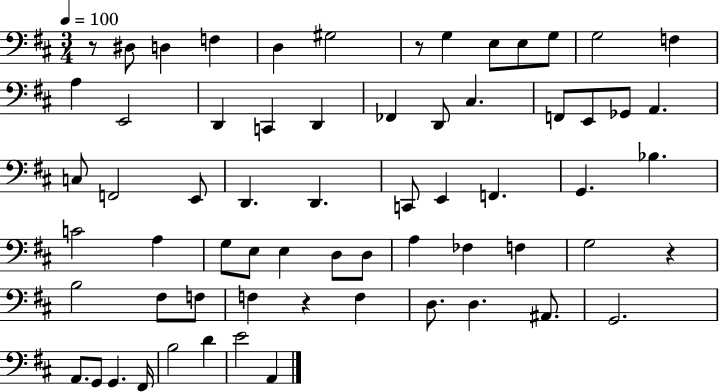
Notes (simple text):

R/e D#3/e D3/q F3/q D3/q G#3/h R/e G3/q E3/e E3/e G3/e G3/h F3/q A3/q E2/h D2/q C2/q D2/q Fb2/q D2/e C#3/q. F2/e E2/e Gb2/e A2/q. C3/e F2/h E2/e D2/q. D2/q. C2/e E2/q F2/q. G2/q. Bb3/q. C4/h A3/q G3/e E3/e E3/q D3/e D3/e A3/q Fb3/q F3/q G3/h R/q B3/h F#3/e F3/e F3/q R/q F3/q D3/e. D3/q. A#2/e. G2/h. A2/e. G2/e G2/q. F#2/s B3/h D4/q E4/h A2/q